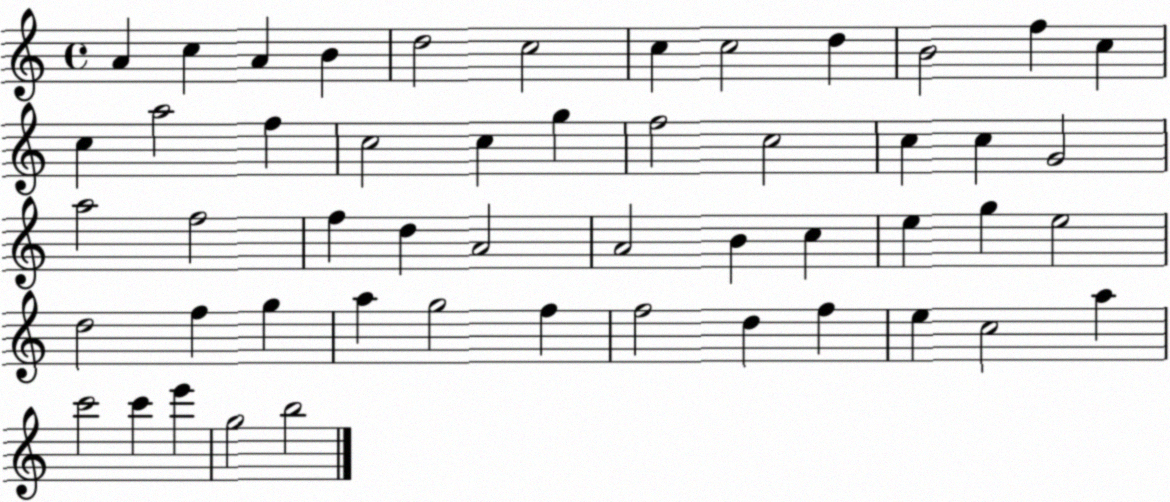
X:1
T:
M:C
L:1/8
K:C
A2 c2 A2 B2 | d4 c4 | c2 c4 d2 | B4 f2 c2 |
c2 a4 f2 | c4 c2 g2 | f4 c4 | c2 c2 G4 |
a4 f4 | f2 d2 A4 | A4 B2 c2 | e2 g2 e4 |
d4 f2 g2 | a2 g4 f2 | f4 d2 f2 | e2 c4 a2 |
c'4 c'2 e'2 | g4 b4 |]